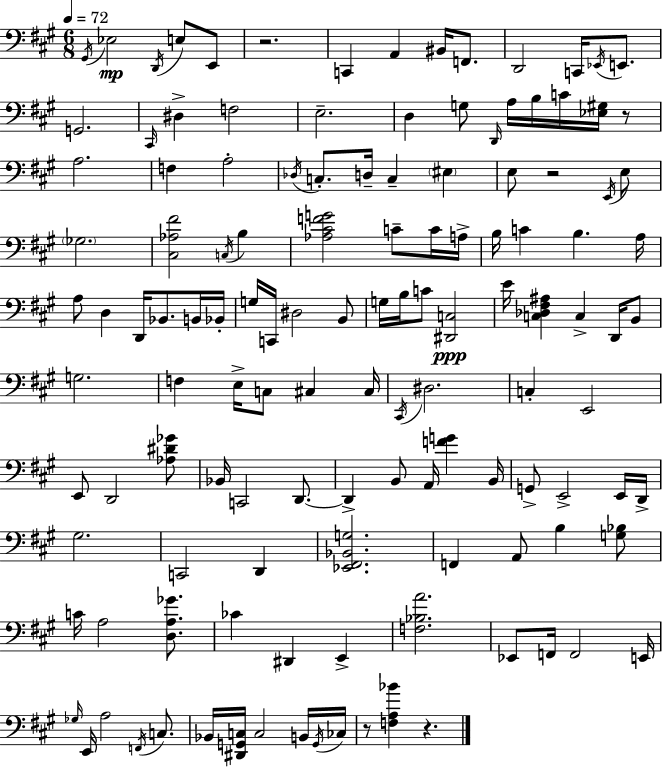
X:1
T:
M:6/8
L:1/8
Q:1/4=72
K:A clef=bass
{/G,,/2} !mp!_E,4 {/D,,/2} =E, =E,, | z6 | =C,,2 A,,2 ^B,,/2 =F,,3/2 | D,,4 =C,,/2 {/_E,,/2} =E,,3/2 |
=G,,6 | {C,,/2} !accent!^D,2 =F,4 | !tenuto!E,6 | D,2 =G, {D,,/2} A,/2 B,/2 =C/2 [_E,^G,]/2 z |
A,6 | =F,2 .A,4 | {/_D,/2} .=C,3/2 !tenuto!=D,/2 !tenuto!=C,2 ^E,2 | E, z4 {/E,,/2} E, |
_G,6 | [C,_A,F]4 {/=C,/2} B,2 | [_A,C=F=G]4 !tenuto!=C =C/2 !accent!=A,/2 | B,/2 =C2 B,3 A,/2 |
A, D,2 D,,/2 _B,,3/2 =B,,/2 ._B,,/2 | =G,/2 =C,,/2 ^D,4 B,, | =G,/2 B,/2 =C !ppp![^D,,=C,]4 | E/2 [=C,_D,F,^A,]2 !accent!=C,2 =D,,/2 B,, |
=G,6 | =F,2 !accent!E,/2 =C, ^C,2 ^C,/2 | {/C,,/2} ^D,6 | .=C,2 E,,4 |
E,, D,,4 [_A,^D_G] | _B,,/2 =C,,4 D,,3/2- | !accent!D,,2 B,, A,,/2 [=F=G]2 B,,/2 | !accent!=G,, !accent!E,,4 E,,/2 !accent!D,,/2 |
G,6 | =C,,4 D,,2 | [_E,,F,,_B,,=G,]6 | =F,,2 A,, B,2 [=G,_B,] |
=C/2 A,4 [D,A,_G]3/2 | _C2 ^D,,2 !accent!E,,2 | [=F,_B,A]6 | _E,, =F,,/2 =F,,4 =E,,/2 |
{_G,/2} E,,/2 A,4 {/=F,,/2} =C,3/2 | _B,,/2 [^D,,=G,,=C,]/2 =C,4 =B,,/2 {/=G,,/2} _C,/2 | z [=F,A,_B]2 z3 |]